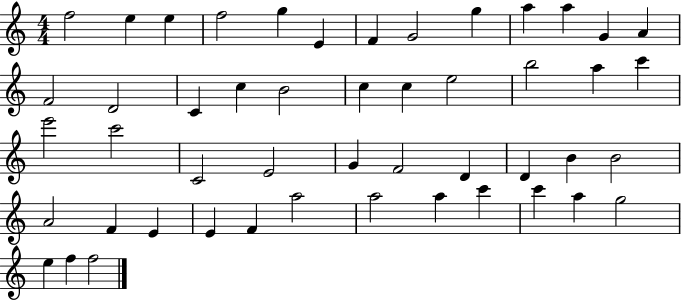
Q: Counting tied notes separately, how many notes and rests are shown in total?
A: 49